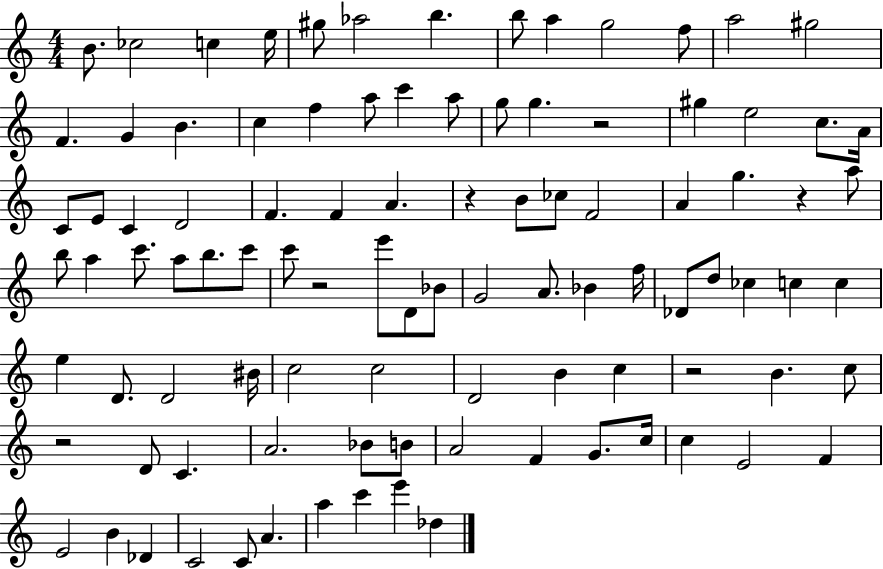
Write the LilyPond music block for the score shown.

{
  \clef treble
  \numericTimeSignature
  \time 4/4
  \key c \major
  b'8. ces''2 c''4 e''16 | gis''8 aes''2 b''4. | b''8 a''4 g''2 f''8 | a''2 gis''2 | \break f'4. g'4 b'4. | c''4 f''4 a''8 c'''4 a''8 | g''8 g''4. r2 | gis''4 e''2 c''8. a'16 | \break c'8 e'8 c'4 d'2 | f'4. f'4 a'4. | r4 b'8 ces''8 f'2 | a'4 g''4. r4 a''8 | \break b''8 a''4 c'''8. a''8 b''8. c'''8 | c'''8 r2 e'''8 d'8 bes'8 | g'2 a'8. bes'4 f''16 | des'8 d''8 ces''4 c''4 c''4 | \break e''4 d'8. d'2 bis'16 | c''2 c''2 | d'2 b'4 c''4 | r2 b'4. c''8 | \break r2 d'8 c'4. | a'2. bes'8 b'8 | a'2 f'4 g'8. c''16 | c''4 e'2 f'4 | \break e'2 b'4 des'4 | c'2 c'8 a'4. | a''4 c'''4 e'''4 des''4 | \bar "|."
}